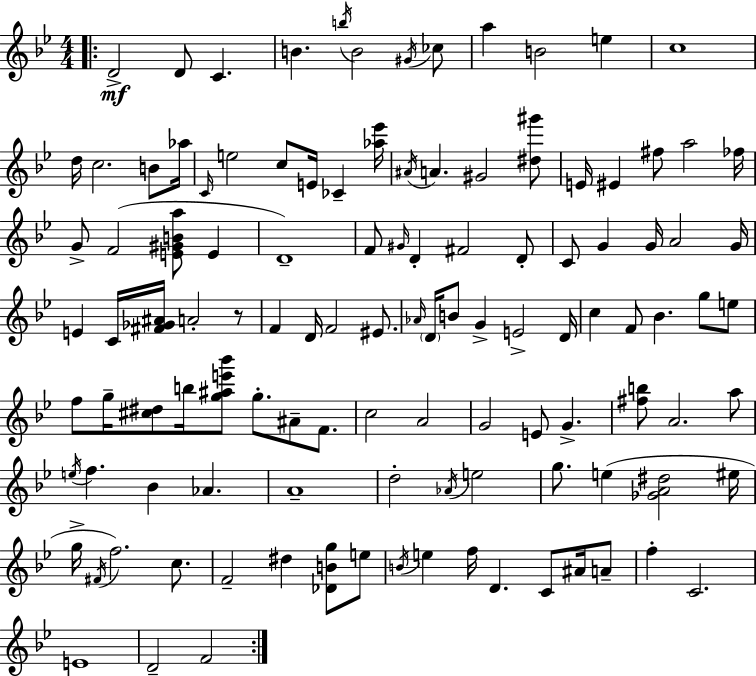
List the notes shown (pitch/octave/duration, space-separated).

D4/h D4/e C4/q. B4/q. {B5/s} B4/h {G#4/s} Cb5/e A5/q B4/h E5/q C5/w D5/s C5/h. B4/e Ab5/s {C4/s} E5/h C5/e E4/s Cb4/q [Ab5,Eb6]/s {A#4/s} A4/q. G#4/h [D#5,G#6]/e E4/s E#4/q F#5/e A5/h Fb5/s G4/e F4/h [E4,G#4,B4,A5]/e E4/q D4/w F4/e {G#4/s} D4/q F#4/h D4/e C4/e G4/q G4/s A4/h G4/s E4/q C4/s [F#4,Gb4,A#4]/s A4/h R/e F4/q D4/s F4/h E#4/e. {Ab4/s} D4/s B4/e G4/q E4/h D4/s C5/q F4/e Bb4/q. G5/e E5/e F5/e G5/s [C#5,D#5]/e B5/s [G5,A#5,E6,Bb6]/e G5/e. A#4/e F4/e. C5/h A4/h G4/h E4/e G4/q. [F#5,B5]/e A4/h. A5/e {E5/s} F5/q. Bb4/q Ab4/q. A4/w D5/h {Ab4/s} E5/h G5/e. E5/q [Gb4,A4,D#5]/h E#5/s G5/s {F#4/s} F5/h. C5/e. F4/h D#5/q [Db4,B4,G5]/e E5/e {B4/s} E5/q F5/s D4/q. C4/e A#4/s A4/e F5/q C4/h. E4/w D4/h F4/h